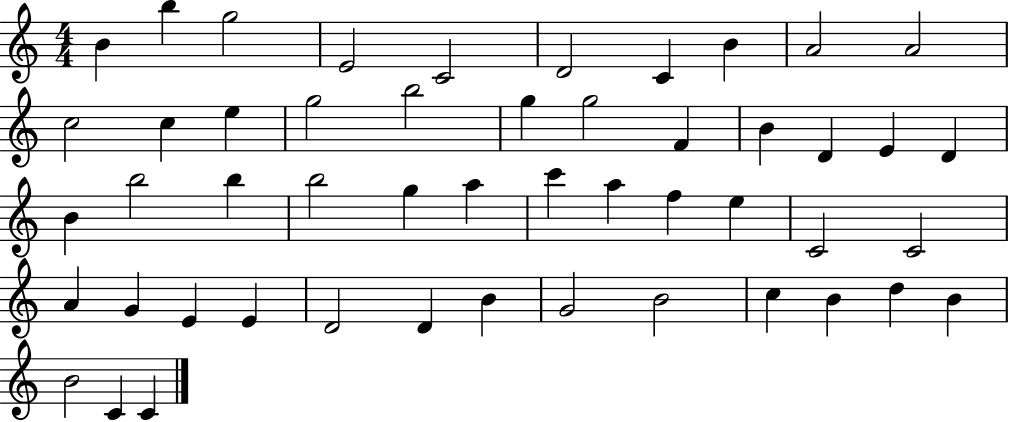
{
  \clef treble
  \numericTimeSignature
  \time 4/4
  \key c \major
  b'4 b''4 g''2 | e'2 c'2 | d'2 c'4 b'4 | a'2 a'2 | \break c''2 c''4 e''4 | g''2 b''2 | g''4 g''2 f'4 | b'4 d'4 e'4 d'4 | \break b'4 b''2 b''4 | b''2 g''4 a''4 | c'''4 a''4 f''4 e''4 | c'2 c'2 | \break a'4 g'4 e'4 e'4 | d'2 d'4 b'4 | g'2 b'2 | c''4 b'4 d''4 b'4 | \break b'2 c'4 c'4 | \bar "|."
}